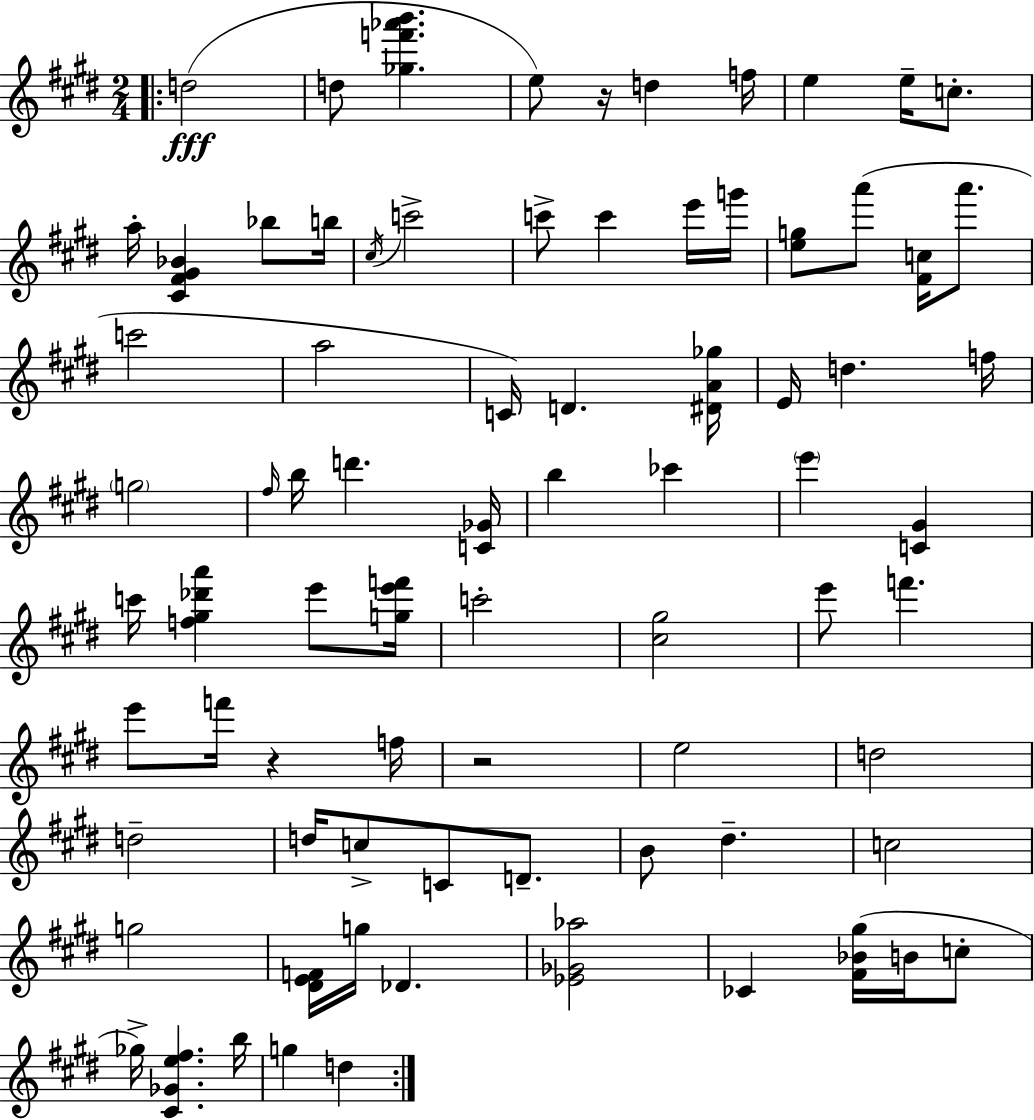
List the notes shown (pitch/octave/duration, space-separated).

D5/h D5/e [Gb5,F6,Ab6,B6]/q. E5/e R/s D5/q F5/s E5/q E5/s C5/e. A5/s [C#4,F#4,G#4,Bb4]/q Bb5/e B5/s {C#5/s} C6/h C6/e C6/q E6/s G6/s [E5,G5]/e A6/e [F#4,C5]/s A6/e. C6/h A5/h C4/s D4/q. [D#4,A4,Gb5]/s E4/s D5/q. F5/s G5/h {F#5/s} B5/s D6/q. [C4,Gb4]/s B5/q Cb6/q E6/q [C4,G#4]/q C6/s [F5,G#5,Db6,A6]/q E6/e [G5,E6,F6]/s C6/h [C#5,G#5]/h E6/e F6/q. E6/e F6/s R/q F5/s R/h E5/h D5/h D5/h D5/s C5/e C4/e D4/e. B4/e D#5/q. C5/h G5/h [D#4,E4,F4]/s G5/s Db4/q. [Eb4,Gb4,Ab5]/h Cb4/q [F#4,Bb4,G#5]/s B4/s C5/e Gb5/s [C#4,Gb4,E5,F#5]/q. B5/s G5/q D5/q